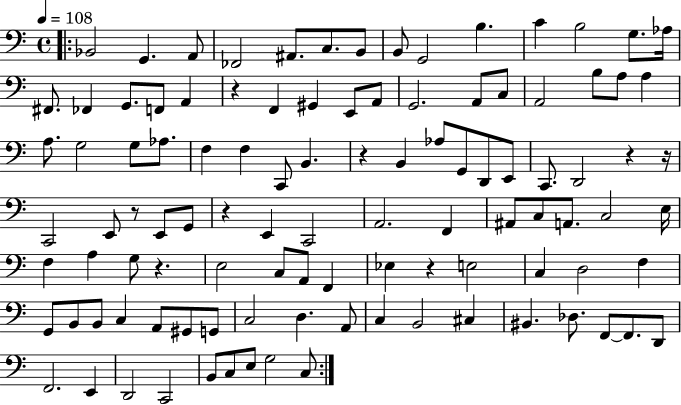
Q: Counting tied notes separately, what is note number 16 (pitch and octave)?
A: Fb2